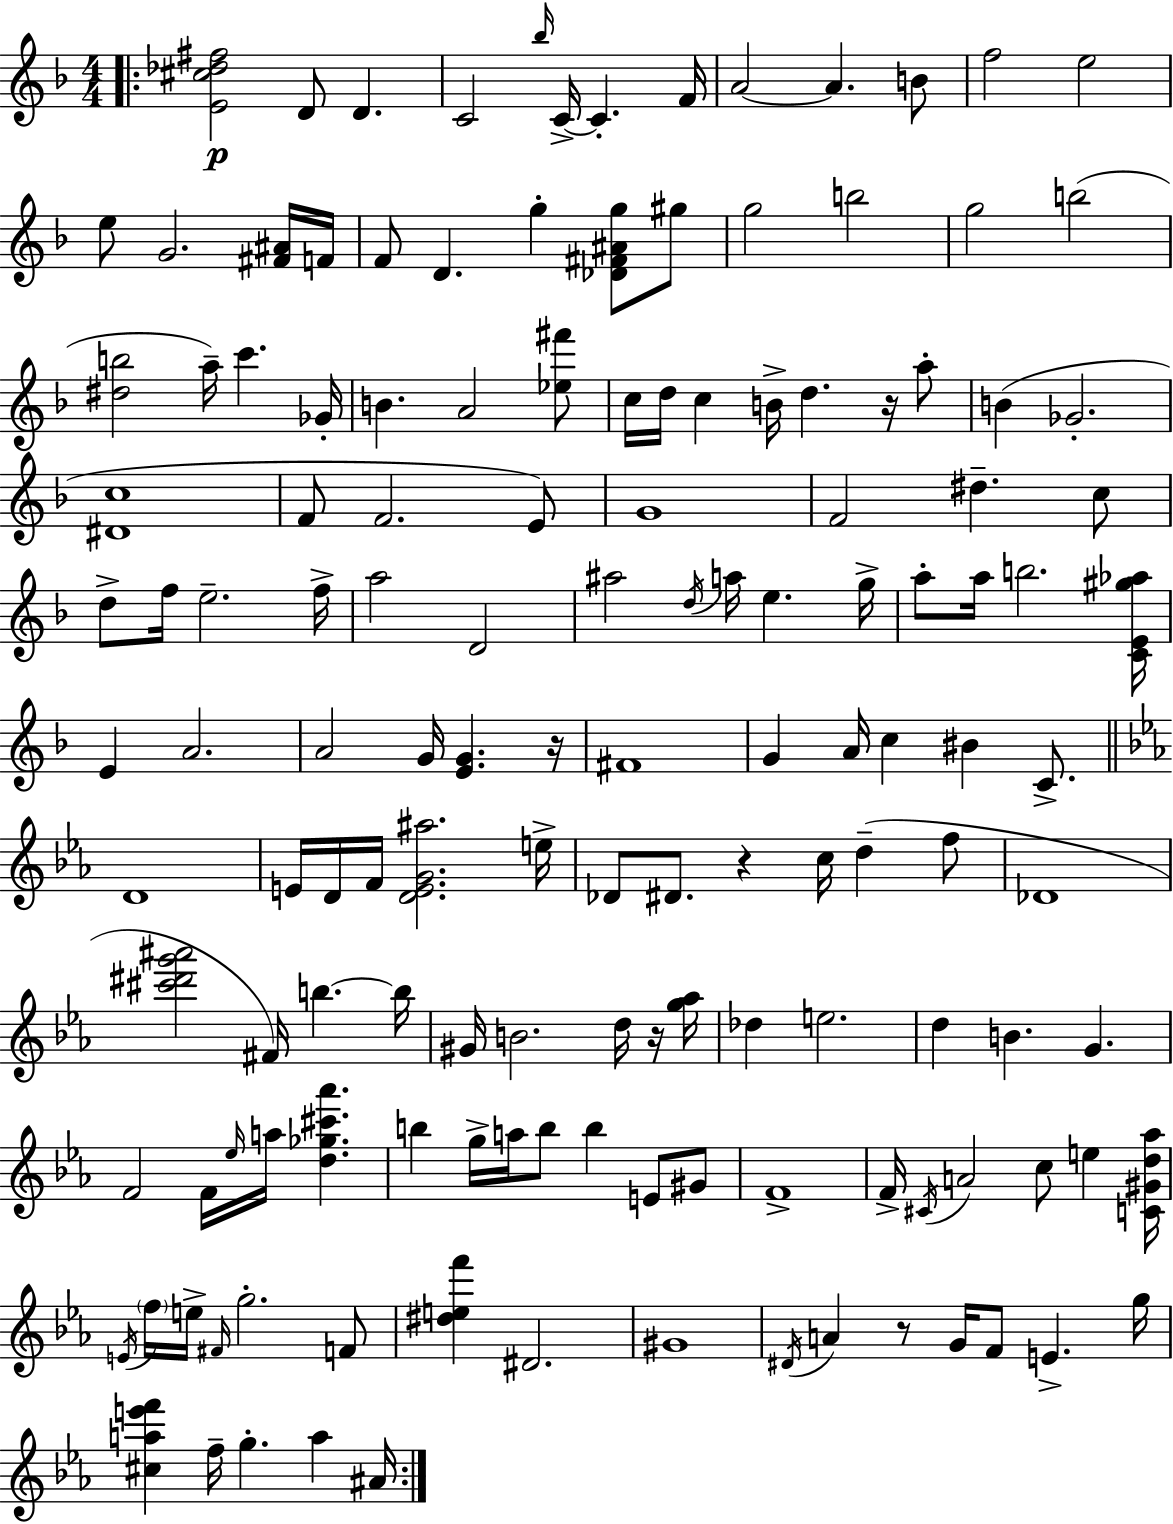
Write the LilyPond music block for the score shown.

{
  \clef treble
  \numericTimeSignature
  \time 4/4
  \key f \major
  \repeat volta 2 { \bar ".|:" <e' cis'' des'' fis''>2\p d'8 d'4. | c'2 \grace { bes''16 } c'16->~ c'4.-. f'16 | a'2~ a'4. b'8 | f''2 e''2 | \break e''8 g'2. <fis' ais'>16 f'16 | f'8 d'4. g''4-. <des' fis' ais' g''>8 gis''8 | g''2 b''2 | g''2 b''2( | \break <dis'' b''>2 a''16--) c'''4. ges'16-. | b'4. a'2 <ees'' fis'''>8 | c''16 d''16 c''4 b'16-> d''4. r16 a''8-. | b'4( ges'2.-. | \break <dis' c''>1 | f'8 f'2. e'8) | g'1 | f'2 dis''4.-- c''8 | \break d''8-> f''16 e''2.-- f''16-> | a''2 d'2 | ais''2 \acciaccatura { d''16 } a''16 e''4. g''16-> | a''8-. a''16 b''2. <c' e' gis'' aes''>16 | \break e'4 a'2. | a'2 g'16 <e' g'>4. r16 | fis'1 | g'4 a'16 c''4 bis'4 c'8.-> | \break \bar "||" \break \key ees \major d'1 | e'16 d'16 f'16 <d' e' g' ais''>2. e''16-> | des'8 dis'8. r4 c''16 d''4--( f''8 | des'1 | \break <cis''' dis''' g''' ais'''>2 fis'16) b''4.~ b''16 | gis'16 b'2. d''16 r16 <g'' aes''>16 | des''4 e''2. | d''4 b'4. g'4. | \break f'2 f'16 \grace { ees''16 } a''16 <d'' ges'' cis''' aes'''>4. | b''4 g''16-> a''16 b''8 b''4 e'8 gis'8 | f'1-> | f'16-> \acciaccatura { cis'16 } a'2 c''8 e''4 <c' gis' d'' aes''>16 | \break \acciaccatura { e'16 } \parenthesize f''16 e''16-> \grace { fis'16 } g''2.-. f'8 | <dis'' e'' f'''>4 dis'2. | gis'1 | \acciaccatura { dis'16 } a'4 r8 g'16 f'8 e'4.-> g''16 | \break <cis'' a'' e''' f'''>4 f''16-- g''4.-. a''4 ais'16 | }
}